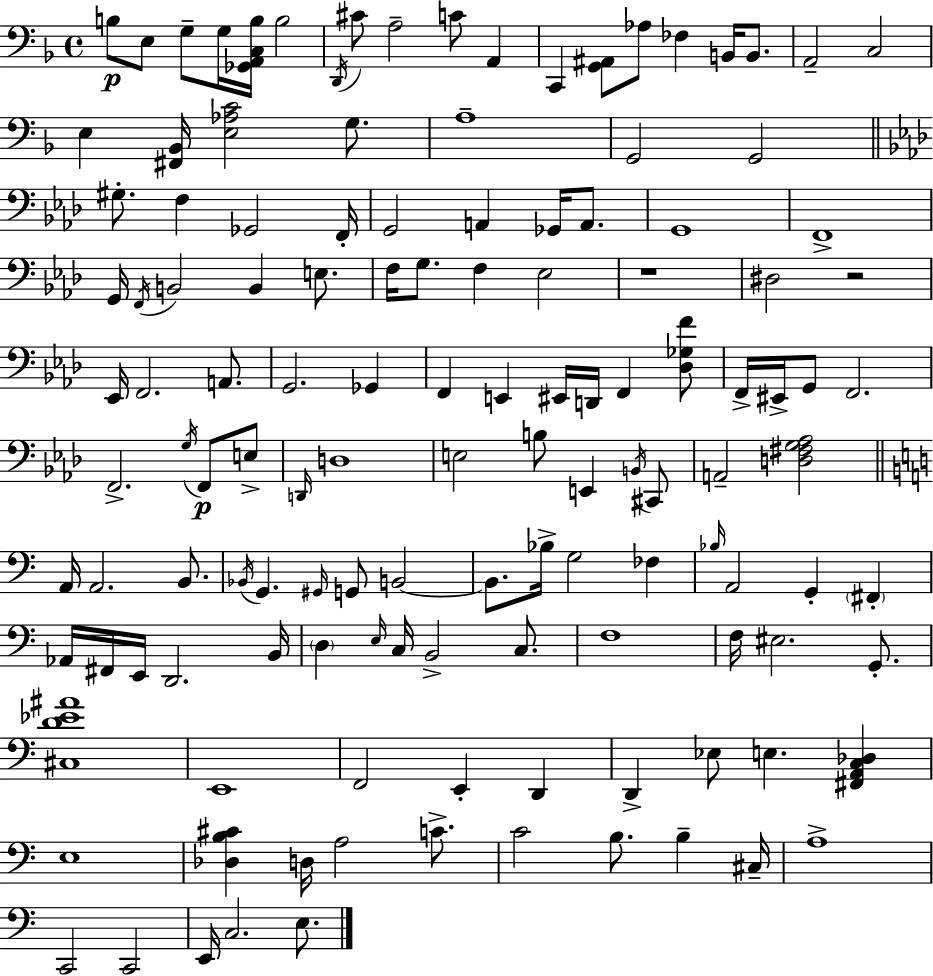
B3/e E3/e G3/e G3/s [Gb2,A2,C3,B3]/s B3/h {D2/s} C#4/e A3/h C4/e A2/q C2/q [G2,A#2]/e Ab3/e Fb3/q B2/s B2/e. A2/h C3/h E3/q [F#2,Bb2]/s [E3,Ab3,C4]/h G3/e. A3/w G2/h G2/h G#3/e. F3/q Gb2/h F2/s G2/h A2/q Gb2/s A2/e. G2/w F2/w G2/s {F2/s} B2/h B2/q E3/e. F3/s G3/e. F3/q Eb3/h R/w D#3/h R/h Eb2/s F2/h. A2/e. G2/h. Gb2/q F2/q E2/q E#2/s D2/s F2/q [Db3,Gb3,F4]/e F2/s E#2/s G2/e F2/h. F2/h. {G3/s} F2/e E3/e {D2/s} D3/w E3/h B3/e E2/q {B2/s} C#2/e A2/h [D3,F#3,G3,Ab3]/h A2/s A2/h. B2/e. {Bb2/s} G2/q. {G#2/s} G2/e B2/h B2/e. Bb3/s G3/h Fb3/q {Bb3/s} A2/h G2/q F#2/q Ab2/s F#2/s E2/s D2/h. B2/s D3/q {E3/s} C3/s B2/h C3/e. F3/w F3/s E#3/h. G2/e. [C#3,D4,Eb4,A#4]/w E2/w F2/h E2/q D2/q D2/q Eb3/e E3/q. [F#2,A2,C3,Db3]/q E3/w [Db3,B3,C#4]/q D3/s A3/h C4/e. C4/h B3/e. B3/q C#3/s A3/w C2/h C2/h E2/s C3/h. E3/e.